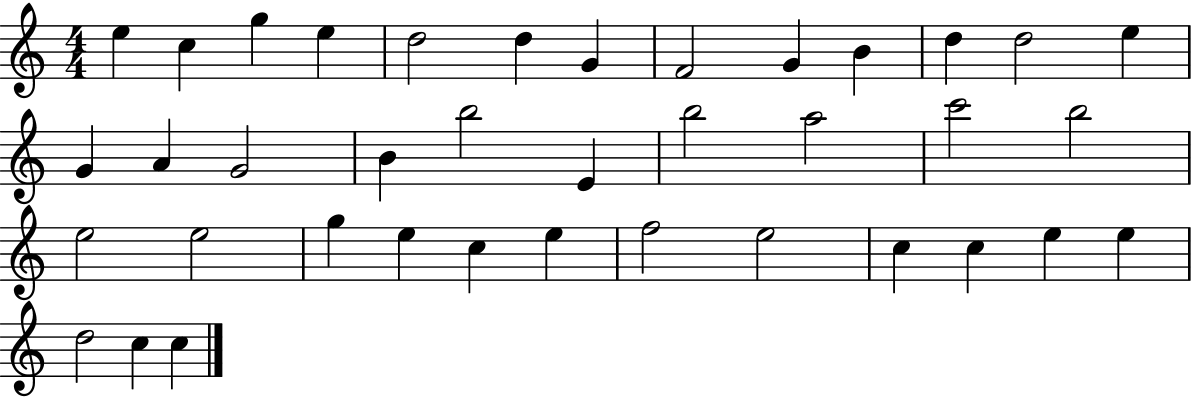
{
  \clef treble
  \numericTimeSignature
  \time 4/4
  \key c \major
  e''4 c''4 g''4 e''4 | d''2 d''4 g'4 | f'2 g'4 b'4 | d''4 d''2 e''4 | \break g'4 a'4 g'2 | b'4 b''2 e'4 | b''2 a''2 | c'''2 b''2 | \break e''2 e''2 | g''4 e''4 c''4 e''4 | f''2 e''2 | c''4 c''4 e''4 e''4 | \break d''2 c''4 c''4 | \bar "|."
}